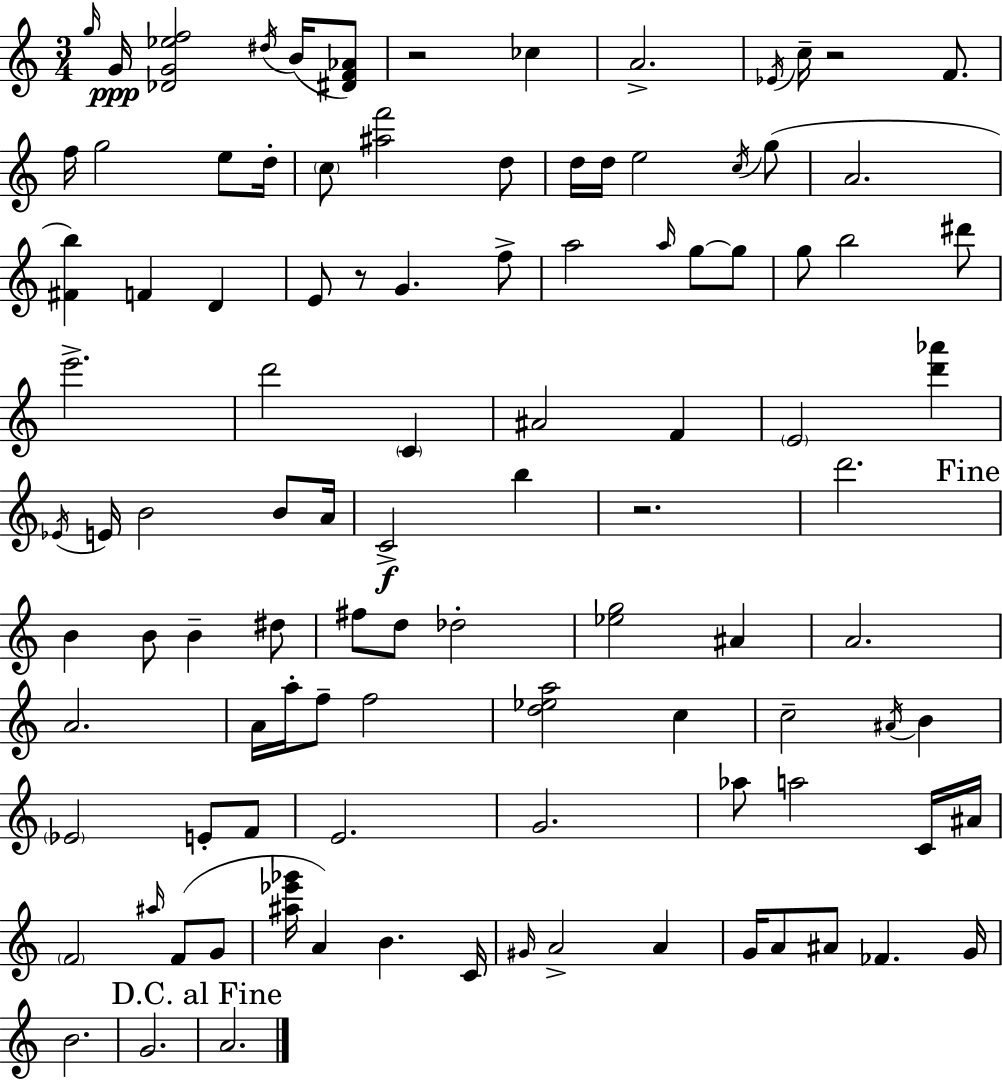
{
  \clef treble
  \numericTimeSignature
  \time 3/4
  \key c \major
  \grace { g''16 }\ppp g'16 <des' g' ees'' f''>2 \acciaccatura { dis''16 }( b'16 <dis' f' aes'>8) | r2 ces''4 | a'2.-> | \acciaccatura { ees'16 } c''16-- r2 f'8. | \break f''16 g''2 e''8 d''16-. | \parenthesize c''8 <ais'' f'''>2 d''8 | d''16 d''16 e''2 \acciaccatura { c''16 } g''8( | a'2. | \break <fis' b''>4) f'4 d'4 | e'8 r8 g'4. f''8-> | a''2 \grace { a''16 } g''8~ g''8 | g''8 b''2 dis'''8 | \break e'''2.-> | d'''2 \parenthesize c'4 | ais'2 f'4 | \parenthesize e'2 <d''' aes'''>4 | \break \acciaccatura { ees'16 } e'16 b'2 b'8 a'16 | c'2->\f b''4 | r2. | d'''2. | \break \once \override Score.RehearsalMark.break-visibility = #begin-of-line-invisible \once \override Score.RehearsalMark.self-alignment-X = #RIGHT \mark "Fine" b'4 b'8 b'4-- dis''8 | fis''8 d''8 des''2-. | <ees'' g''>2 ais'4 | a'2. | \break a'2. | a'16 a''16-. f''8-- f''2 | <d'' ees'' a''>2 c''4 | c''2-- \acciaccatura { ais'16 } b'4 | \break \parenthesize ees'2 e'8-. f'8 | e'2. | g'2. | aes''8 a''2 c'16 ais'16 | \break \parenthesize f'2 \grace { ais''16 } f'8( g'8 | <ais'' ees''' ges'''>16 a'4) b'4. c'16 | \grace { gis'16 } a'2-> a'4 | g'16 a'8 ais'8 fes'4. g'16 | \break b'2. | g'2. | a'2. | \once \override Score.RehearsalMark.break-visibility = #begin-of-line-invisible \once \override Score.RehearsalMark.self-alignment-X = #RIGHT \mark "D.C. al Fine" \bar "|."
}